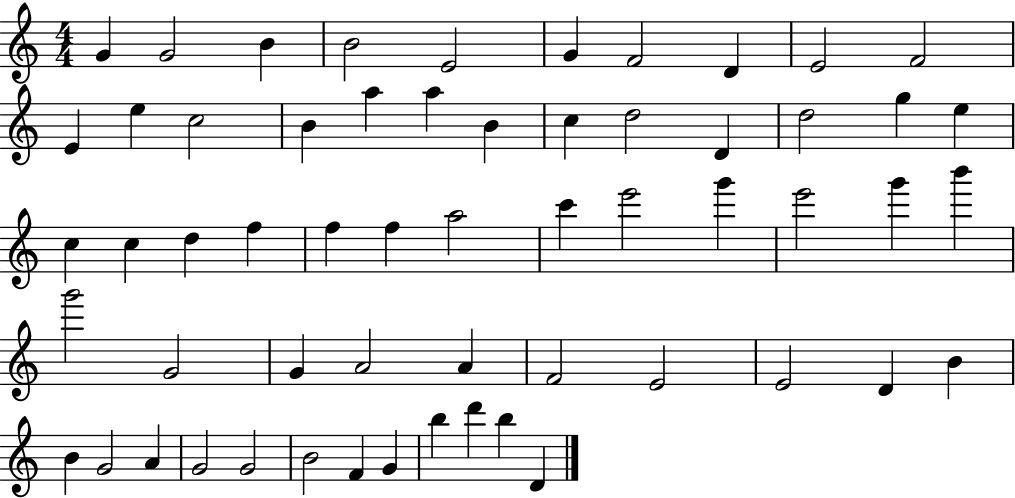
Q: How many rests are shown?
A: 0